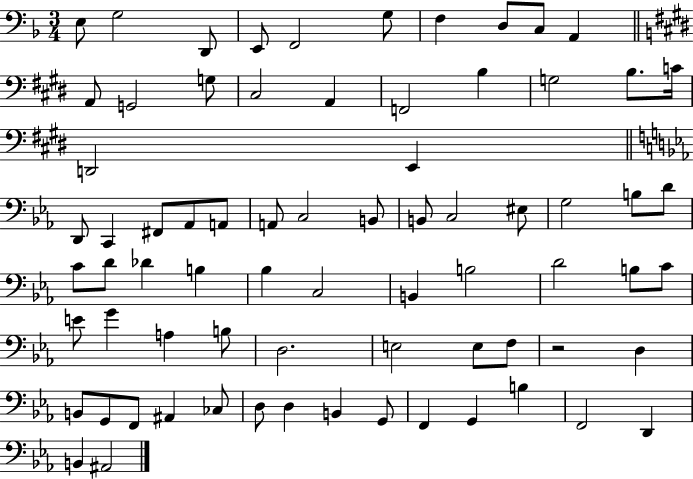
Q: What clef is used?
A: bass